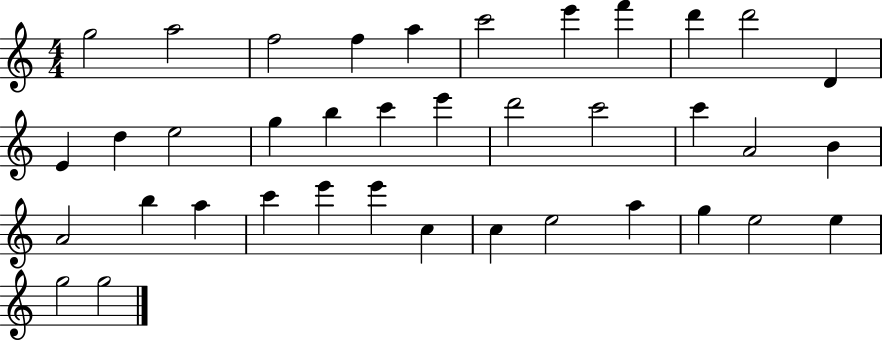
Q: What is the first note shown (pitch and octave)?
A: G5